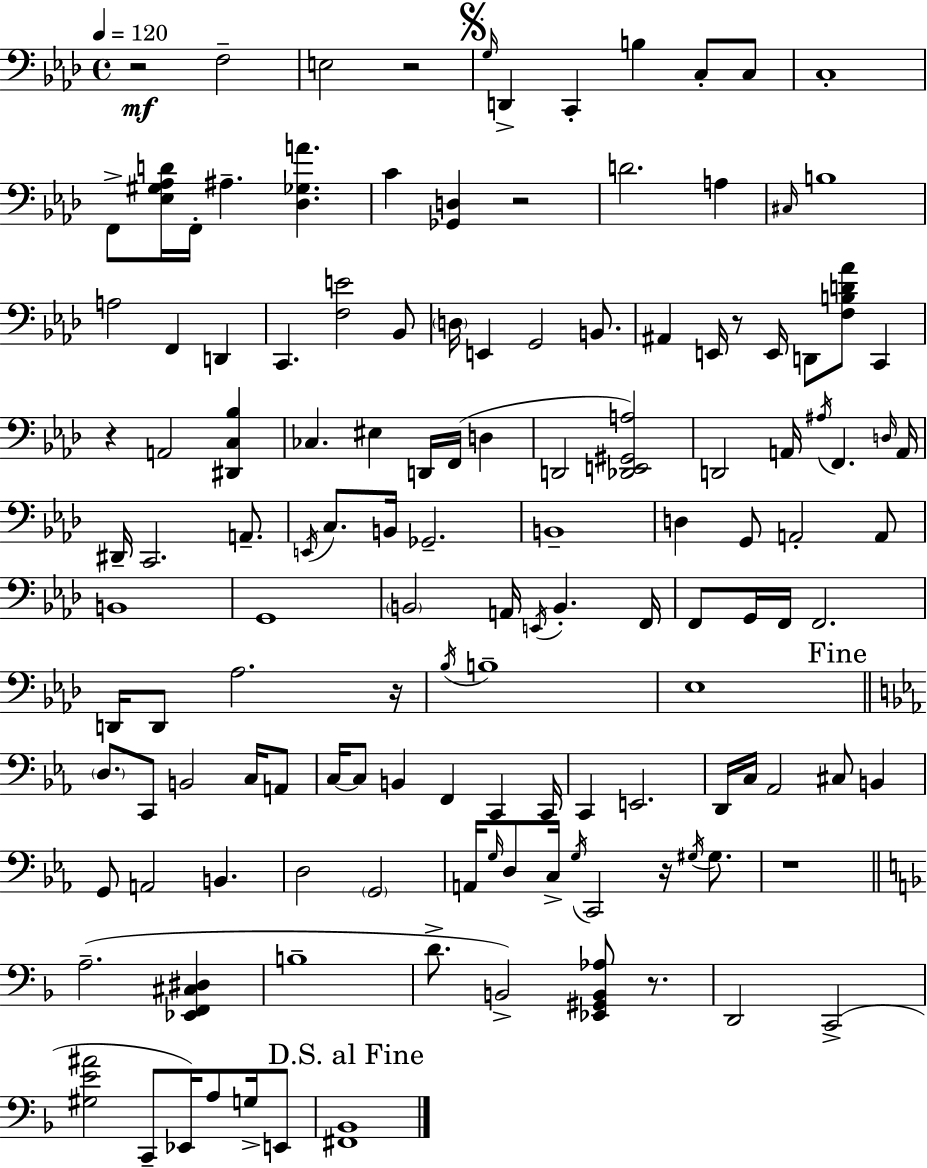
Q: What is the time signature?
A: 4/4